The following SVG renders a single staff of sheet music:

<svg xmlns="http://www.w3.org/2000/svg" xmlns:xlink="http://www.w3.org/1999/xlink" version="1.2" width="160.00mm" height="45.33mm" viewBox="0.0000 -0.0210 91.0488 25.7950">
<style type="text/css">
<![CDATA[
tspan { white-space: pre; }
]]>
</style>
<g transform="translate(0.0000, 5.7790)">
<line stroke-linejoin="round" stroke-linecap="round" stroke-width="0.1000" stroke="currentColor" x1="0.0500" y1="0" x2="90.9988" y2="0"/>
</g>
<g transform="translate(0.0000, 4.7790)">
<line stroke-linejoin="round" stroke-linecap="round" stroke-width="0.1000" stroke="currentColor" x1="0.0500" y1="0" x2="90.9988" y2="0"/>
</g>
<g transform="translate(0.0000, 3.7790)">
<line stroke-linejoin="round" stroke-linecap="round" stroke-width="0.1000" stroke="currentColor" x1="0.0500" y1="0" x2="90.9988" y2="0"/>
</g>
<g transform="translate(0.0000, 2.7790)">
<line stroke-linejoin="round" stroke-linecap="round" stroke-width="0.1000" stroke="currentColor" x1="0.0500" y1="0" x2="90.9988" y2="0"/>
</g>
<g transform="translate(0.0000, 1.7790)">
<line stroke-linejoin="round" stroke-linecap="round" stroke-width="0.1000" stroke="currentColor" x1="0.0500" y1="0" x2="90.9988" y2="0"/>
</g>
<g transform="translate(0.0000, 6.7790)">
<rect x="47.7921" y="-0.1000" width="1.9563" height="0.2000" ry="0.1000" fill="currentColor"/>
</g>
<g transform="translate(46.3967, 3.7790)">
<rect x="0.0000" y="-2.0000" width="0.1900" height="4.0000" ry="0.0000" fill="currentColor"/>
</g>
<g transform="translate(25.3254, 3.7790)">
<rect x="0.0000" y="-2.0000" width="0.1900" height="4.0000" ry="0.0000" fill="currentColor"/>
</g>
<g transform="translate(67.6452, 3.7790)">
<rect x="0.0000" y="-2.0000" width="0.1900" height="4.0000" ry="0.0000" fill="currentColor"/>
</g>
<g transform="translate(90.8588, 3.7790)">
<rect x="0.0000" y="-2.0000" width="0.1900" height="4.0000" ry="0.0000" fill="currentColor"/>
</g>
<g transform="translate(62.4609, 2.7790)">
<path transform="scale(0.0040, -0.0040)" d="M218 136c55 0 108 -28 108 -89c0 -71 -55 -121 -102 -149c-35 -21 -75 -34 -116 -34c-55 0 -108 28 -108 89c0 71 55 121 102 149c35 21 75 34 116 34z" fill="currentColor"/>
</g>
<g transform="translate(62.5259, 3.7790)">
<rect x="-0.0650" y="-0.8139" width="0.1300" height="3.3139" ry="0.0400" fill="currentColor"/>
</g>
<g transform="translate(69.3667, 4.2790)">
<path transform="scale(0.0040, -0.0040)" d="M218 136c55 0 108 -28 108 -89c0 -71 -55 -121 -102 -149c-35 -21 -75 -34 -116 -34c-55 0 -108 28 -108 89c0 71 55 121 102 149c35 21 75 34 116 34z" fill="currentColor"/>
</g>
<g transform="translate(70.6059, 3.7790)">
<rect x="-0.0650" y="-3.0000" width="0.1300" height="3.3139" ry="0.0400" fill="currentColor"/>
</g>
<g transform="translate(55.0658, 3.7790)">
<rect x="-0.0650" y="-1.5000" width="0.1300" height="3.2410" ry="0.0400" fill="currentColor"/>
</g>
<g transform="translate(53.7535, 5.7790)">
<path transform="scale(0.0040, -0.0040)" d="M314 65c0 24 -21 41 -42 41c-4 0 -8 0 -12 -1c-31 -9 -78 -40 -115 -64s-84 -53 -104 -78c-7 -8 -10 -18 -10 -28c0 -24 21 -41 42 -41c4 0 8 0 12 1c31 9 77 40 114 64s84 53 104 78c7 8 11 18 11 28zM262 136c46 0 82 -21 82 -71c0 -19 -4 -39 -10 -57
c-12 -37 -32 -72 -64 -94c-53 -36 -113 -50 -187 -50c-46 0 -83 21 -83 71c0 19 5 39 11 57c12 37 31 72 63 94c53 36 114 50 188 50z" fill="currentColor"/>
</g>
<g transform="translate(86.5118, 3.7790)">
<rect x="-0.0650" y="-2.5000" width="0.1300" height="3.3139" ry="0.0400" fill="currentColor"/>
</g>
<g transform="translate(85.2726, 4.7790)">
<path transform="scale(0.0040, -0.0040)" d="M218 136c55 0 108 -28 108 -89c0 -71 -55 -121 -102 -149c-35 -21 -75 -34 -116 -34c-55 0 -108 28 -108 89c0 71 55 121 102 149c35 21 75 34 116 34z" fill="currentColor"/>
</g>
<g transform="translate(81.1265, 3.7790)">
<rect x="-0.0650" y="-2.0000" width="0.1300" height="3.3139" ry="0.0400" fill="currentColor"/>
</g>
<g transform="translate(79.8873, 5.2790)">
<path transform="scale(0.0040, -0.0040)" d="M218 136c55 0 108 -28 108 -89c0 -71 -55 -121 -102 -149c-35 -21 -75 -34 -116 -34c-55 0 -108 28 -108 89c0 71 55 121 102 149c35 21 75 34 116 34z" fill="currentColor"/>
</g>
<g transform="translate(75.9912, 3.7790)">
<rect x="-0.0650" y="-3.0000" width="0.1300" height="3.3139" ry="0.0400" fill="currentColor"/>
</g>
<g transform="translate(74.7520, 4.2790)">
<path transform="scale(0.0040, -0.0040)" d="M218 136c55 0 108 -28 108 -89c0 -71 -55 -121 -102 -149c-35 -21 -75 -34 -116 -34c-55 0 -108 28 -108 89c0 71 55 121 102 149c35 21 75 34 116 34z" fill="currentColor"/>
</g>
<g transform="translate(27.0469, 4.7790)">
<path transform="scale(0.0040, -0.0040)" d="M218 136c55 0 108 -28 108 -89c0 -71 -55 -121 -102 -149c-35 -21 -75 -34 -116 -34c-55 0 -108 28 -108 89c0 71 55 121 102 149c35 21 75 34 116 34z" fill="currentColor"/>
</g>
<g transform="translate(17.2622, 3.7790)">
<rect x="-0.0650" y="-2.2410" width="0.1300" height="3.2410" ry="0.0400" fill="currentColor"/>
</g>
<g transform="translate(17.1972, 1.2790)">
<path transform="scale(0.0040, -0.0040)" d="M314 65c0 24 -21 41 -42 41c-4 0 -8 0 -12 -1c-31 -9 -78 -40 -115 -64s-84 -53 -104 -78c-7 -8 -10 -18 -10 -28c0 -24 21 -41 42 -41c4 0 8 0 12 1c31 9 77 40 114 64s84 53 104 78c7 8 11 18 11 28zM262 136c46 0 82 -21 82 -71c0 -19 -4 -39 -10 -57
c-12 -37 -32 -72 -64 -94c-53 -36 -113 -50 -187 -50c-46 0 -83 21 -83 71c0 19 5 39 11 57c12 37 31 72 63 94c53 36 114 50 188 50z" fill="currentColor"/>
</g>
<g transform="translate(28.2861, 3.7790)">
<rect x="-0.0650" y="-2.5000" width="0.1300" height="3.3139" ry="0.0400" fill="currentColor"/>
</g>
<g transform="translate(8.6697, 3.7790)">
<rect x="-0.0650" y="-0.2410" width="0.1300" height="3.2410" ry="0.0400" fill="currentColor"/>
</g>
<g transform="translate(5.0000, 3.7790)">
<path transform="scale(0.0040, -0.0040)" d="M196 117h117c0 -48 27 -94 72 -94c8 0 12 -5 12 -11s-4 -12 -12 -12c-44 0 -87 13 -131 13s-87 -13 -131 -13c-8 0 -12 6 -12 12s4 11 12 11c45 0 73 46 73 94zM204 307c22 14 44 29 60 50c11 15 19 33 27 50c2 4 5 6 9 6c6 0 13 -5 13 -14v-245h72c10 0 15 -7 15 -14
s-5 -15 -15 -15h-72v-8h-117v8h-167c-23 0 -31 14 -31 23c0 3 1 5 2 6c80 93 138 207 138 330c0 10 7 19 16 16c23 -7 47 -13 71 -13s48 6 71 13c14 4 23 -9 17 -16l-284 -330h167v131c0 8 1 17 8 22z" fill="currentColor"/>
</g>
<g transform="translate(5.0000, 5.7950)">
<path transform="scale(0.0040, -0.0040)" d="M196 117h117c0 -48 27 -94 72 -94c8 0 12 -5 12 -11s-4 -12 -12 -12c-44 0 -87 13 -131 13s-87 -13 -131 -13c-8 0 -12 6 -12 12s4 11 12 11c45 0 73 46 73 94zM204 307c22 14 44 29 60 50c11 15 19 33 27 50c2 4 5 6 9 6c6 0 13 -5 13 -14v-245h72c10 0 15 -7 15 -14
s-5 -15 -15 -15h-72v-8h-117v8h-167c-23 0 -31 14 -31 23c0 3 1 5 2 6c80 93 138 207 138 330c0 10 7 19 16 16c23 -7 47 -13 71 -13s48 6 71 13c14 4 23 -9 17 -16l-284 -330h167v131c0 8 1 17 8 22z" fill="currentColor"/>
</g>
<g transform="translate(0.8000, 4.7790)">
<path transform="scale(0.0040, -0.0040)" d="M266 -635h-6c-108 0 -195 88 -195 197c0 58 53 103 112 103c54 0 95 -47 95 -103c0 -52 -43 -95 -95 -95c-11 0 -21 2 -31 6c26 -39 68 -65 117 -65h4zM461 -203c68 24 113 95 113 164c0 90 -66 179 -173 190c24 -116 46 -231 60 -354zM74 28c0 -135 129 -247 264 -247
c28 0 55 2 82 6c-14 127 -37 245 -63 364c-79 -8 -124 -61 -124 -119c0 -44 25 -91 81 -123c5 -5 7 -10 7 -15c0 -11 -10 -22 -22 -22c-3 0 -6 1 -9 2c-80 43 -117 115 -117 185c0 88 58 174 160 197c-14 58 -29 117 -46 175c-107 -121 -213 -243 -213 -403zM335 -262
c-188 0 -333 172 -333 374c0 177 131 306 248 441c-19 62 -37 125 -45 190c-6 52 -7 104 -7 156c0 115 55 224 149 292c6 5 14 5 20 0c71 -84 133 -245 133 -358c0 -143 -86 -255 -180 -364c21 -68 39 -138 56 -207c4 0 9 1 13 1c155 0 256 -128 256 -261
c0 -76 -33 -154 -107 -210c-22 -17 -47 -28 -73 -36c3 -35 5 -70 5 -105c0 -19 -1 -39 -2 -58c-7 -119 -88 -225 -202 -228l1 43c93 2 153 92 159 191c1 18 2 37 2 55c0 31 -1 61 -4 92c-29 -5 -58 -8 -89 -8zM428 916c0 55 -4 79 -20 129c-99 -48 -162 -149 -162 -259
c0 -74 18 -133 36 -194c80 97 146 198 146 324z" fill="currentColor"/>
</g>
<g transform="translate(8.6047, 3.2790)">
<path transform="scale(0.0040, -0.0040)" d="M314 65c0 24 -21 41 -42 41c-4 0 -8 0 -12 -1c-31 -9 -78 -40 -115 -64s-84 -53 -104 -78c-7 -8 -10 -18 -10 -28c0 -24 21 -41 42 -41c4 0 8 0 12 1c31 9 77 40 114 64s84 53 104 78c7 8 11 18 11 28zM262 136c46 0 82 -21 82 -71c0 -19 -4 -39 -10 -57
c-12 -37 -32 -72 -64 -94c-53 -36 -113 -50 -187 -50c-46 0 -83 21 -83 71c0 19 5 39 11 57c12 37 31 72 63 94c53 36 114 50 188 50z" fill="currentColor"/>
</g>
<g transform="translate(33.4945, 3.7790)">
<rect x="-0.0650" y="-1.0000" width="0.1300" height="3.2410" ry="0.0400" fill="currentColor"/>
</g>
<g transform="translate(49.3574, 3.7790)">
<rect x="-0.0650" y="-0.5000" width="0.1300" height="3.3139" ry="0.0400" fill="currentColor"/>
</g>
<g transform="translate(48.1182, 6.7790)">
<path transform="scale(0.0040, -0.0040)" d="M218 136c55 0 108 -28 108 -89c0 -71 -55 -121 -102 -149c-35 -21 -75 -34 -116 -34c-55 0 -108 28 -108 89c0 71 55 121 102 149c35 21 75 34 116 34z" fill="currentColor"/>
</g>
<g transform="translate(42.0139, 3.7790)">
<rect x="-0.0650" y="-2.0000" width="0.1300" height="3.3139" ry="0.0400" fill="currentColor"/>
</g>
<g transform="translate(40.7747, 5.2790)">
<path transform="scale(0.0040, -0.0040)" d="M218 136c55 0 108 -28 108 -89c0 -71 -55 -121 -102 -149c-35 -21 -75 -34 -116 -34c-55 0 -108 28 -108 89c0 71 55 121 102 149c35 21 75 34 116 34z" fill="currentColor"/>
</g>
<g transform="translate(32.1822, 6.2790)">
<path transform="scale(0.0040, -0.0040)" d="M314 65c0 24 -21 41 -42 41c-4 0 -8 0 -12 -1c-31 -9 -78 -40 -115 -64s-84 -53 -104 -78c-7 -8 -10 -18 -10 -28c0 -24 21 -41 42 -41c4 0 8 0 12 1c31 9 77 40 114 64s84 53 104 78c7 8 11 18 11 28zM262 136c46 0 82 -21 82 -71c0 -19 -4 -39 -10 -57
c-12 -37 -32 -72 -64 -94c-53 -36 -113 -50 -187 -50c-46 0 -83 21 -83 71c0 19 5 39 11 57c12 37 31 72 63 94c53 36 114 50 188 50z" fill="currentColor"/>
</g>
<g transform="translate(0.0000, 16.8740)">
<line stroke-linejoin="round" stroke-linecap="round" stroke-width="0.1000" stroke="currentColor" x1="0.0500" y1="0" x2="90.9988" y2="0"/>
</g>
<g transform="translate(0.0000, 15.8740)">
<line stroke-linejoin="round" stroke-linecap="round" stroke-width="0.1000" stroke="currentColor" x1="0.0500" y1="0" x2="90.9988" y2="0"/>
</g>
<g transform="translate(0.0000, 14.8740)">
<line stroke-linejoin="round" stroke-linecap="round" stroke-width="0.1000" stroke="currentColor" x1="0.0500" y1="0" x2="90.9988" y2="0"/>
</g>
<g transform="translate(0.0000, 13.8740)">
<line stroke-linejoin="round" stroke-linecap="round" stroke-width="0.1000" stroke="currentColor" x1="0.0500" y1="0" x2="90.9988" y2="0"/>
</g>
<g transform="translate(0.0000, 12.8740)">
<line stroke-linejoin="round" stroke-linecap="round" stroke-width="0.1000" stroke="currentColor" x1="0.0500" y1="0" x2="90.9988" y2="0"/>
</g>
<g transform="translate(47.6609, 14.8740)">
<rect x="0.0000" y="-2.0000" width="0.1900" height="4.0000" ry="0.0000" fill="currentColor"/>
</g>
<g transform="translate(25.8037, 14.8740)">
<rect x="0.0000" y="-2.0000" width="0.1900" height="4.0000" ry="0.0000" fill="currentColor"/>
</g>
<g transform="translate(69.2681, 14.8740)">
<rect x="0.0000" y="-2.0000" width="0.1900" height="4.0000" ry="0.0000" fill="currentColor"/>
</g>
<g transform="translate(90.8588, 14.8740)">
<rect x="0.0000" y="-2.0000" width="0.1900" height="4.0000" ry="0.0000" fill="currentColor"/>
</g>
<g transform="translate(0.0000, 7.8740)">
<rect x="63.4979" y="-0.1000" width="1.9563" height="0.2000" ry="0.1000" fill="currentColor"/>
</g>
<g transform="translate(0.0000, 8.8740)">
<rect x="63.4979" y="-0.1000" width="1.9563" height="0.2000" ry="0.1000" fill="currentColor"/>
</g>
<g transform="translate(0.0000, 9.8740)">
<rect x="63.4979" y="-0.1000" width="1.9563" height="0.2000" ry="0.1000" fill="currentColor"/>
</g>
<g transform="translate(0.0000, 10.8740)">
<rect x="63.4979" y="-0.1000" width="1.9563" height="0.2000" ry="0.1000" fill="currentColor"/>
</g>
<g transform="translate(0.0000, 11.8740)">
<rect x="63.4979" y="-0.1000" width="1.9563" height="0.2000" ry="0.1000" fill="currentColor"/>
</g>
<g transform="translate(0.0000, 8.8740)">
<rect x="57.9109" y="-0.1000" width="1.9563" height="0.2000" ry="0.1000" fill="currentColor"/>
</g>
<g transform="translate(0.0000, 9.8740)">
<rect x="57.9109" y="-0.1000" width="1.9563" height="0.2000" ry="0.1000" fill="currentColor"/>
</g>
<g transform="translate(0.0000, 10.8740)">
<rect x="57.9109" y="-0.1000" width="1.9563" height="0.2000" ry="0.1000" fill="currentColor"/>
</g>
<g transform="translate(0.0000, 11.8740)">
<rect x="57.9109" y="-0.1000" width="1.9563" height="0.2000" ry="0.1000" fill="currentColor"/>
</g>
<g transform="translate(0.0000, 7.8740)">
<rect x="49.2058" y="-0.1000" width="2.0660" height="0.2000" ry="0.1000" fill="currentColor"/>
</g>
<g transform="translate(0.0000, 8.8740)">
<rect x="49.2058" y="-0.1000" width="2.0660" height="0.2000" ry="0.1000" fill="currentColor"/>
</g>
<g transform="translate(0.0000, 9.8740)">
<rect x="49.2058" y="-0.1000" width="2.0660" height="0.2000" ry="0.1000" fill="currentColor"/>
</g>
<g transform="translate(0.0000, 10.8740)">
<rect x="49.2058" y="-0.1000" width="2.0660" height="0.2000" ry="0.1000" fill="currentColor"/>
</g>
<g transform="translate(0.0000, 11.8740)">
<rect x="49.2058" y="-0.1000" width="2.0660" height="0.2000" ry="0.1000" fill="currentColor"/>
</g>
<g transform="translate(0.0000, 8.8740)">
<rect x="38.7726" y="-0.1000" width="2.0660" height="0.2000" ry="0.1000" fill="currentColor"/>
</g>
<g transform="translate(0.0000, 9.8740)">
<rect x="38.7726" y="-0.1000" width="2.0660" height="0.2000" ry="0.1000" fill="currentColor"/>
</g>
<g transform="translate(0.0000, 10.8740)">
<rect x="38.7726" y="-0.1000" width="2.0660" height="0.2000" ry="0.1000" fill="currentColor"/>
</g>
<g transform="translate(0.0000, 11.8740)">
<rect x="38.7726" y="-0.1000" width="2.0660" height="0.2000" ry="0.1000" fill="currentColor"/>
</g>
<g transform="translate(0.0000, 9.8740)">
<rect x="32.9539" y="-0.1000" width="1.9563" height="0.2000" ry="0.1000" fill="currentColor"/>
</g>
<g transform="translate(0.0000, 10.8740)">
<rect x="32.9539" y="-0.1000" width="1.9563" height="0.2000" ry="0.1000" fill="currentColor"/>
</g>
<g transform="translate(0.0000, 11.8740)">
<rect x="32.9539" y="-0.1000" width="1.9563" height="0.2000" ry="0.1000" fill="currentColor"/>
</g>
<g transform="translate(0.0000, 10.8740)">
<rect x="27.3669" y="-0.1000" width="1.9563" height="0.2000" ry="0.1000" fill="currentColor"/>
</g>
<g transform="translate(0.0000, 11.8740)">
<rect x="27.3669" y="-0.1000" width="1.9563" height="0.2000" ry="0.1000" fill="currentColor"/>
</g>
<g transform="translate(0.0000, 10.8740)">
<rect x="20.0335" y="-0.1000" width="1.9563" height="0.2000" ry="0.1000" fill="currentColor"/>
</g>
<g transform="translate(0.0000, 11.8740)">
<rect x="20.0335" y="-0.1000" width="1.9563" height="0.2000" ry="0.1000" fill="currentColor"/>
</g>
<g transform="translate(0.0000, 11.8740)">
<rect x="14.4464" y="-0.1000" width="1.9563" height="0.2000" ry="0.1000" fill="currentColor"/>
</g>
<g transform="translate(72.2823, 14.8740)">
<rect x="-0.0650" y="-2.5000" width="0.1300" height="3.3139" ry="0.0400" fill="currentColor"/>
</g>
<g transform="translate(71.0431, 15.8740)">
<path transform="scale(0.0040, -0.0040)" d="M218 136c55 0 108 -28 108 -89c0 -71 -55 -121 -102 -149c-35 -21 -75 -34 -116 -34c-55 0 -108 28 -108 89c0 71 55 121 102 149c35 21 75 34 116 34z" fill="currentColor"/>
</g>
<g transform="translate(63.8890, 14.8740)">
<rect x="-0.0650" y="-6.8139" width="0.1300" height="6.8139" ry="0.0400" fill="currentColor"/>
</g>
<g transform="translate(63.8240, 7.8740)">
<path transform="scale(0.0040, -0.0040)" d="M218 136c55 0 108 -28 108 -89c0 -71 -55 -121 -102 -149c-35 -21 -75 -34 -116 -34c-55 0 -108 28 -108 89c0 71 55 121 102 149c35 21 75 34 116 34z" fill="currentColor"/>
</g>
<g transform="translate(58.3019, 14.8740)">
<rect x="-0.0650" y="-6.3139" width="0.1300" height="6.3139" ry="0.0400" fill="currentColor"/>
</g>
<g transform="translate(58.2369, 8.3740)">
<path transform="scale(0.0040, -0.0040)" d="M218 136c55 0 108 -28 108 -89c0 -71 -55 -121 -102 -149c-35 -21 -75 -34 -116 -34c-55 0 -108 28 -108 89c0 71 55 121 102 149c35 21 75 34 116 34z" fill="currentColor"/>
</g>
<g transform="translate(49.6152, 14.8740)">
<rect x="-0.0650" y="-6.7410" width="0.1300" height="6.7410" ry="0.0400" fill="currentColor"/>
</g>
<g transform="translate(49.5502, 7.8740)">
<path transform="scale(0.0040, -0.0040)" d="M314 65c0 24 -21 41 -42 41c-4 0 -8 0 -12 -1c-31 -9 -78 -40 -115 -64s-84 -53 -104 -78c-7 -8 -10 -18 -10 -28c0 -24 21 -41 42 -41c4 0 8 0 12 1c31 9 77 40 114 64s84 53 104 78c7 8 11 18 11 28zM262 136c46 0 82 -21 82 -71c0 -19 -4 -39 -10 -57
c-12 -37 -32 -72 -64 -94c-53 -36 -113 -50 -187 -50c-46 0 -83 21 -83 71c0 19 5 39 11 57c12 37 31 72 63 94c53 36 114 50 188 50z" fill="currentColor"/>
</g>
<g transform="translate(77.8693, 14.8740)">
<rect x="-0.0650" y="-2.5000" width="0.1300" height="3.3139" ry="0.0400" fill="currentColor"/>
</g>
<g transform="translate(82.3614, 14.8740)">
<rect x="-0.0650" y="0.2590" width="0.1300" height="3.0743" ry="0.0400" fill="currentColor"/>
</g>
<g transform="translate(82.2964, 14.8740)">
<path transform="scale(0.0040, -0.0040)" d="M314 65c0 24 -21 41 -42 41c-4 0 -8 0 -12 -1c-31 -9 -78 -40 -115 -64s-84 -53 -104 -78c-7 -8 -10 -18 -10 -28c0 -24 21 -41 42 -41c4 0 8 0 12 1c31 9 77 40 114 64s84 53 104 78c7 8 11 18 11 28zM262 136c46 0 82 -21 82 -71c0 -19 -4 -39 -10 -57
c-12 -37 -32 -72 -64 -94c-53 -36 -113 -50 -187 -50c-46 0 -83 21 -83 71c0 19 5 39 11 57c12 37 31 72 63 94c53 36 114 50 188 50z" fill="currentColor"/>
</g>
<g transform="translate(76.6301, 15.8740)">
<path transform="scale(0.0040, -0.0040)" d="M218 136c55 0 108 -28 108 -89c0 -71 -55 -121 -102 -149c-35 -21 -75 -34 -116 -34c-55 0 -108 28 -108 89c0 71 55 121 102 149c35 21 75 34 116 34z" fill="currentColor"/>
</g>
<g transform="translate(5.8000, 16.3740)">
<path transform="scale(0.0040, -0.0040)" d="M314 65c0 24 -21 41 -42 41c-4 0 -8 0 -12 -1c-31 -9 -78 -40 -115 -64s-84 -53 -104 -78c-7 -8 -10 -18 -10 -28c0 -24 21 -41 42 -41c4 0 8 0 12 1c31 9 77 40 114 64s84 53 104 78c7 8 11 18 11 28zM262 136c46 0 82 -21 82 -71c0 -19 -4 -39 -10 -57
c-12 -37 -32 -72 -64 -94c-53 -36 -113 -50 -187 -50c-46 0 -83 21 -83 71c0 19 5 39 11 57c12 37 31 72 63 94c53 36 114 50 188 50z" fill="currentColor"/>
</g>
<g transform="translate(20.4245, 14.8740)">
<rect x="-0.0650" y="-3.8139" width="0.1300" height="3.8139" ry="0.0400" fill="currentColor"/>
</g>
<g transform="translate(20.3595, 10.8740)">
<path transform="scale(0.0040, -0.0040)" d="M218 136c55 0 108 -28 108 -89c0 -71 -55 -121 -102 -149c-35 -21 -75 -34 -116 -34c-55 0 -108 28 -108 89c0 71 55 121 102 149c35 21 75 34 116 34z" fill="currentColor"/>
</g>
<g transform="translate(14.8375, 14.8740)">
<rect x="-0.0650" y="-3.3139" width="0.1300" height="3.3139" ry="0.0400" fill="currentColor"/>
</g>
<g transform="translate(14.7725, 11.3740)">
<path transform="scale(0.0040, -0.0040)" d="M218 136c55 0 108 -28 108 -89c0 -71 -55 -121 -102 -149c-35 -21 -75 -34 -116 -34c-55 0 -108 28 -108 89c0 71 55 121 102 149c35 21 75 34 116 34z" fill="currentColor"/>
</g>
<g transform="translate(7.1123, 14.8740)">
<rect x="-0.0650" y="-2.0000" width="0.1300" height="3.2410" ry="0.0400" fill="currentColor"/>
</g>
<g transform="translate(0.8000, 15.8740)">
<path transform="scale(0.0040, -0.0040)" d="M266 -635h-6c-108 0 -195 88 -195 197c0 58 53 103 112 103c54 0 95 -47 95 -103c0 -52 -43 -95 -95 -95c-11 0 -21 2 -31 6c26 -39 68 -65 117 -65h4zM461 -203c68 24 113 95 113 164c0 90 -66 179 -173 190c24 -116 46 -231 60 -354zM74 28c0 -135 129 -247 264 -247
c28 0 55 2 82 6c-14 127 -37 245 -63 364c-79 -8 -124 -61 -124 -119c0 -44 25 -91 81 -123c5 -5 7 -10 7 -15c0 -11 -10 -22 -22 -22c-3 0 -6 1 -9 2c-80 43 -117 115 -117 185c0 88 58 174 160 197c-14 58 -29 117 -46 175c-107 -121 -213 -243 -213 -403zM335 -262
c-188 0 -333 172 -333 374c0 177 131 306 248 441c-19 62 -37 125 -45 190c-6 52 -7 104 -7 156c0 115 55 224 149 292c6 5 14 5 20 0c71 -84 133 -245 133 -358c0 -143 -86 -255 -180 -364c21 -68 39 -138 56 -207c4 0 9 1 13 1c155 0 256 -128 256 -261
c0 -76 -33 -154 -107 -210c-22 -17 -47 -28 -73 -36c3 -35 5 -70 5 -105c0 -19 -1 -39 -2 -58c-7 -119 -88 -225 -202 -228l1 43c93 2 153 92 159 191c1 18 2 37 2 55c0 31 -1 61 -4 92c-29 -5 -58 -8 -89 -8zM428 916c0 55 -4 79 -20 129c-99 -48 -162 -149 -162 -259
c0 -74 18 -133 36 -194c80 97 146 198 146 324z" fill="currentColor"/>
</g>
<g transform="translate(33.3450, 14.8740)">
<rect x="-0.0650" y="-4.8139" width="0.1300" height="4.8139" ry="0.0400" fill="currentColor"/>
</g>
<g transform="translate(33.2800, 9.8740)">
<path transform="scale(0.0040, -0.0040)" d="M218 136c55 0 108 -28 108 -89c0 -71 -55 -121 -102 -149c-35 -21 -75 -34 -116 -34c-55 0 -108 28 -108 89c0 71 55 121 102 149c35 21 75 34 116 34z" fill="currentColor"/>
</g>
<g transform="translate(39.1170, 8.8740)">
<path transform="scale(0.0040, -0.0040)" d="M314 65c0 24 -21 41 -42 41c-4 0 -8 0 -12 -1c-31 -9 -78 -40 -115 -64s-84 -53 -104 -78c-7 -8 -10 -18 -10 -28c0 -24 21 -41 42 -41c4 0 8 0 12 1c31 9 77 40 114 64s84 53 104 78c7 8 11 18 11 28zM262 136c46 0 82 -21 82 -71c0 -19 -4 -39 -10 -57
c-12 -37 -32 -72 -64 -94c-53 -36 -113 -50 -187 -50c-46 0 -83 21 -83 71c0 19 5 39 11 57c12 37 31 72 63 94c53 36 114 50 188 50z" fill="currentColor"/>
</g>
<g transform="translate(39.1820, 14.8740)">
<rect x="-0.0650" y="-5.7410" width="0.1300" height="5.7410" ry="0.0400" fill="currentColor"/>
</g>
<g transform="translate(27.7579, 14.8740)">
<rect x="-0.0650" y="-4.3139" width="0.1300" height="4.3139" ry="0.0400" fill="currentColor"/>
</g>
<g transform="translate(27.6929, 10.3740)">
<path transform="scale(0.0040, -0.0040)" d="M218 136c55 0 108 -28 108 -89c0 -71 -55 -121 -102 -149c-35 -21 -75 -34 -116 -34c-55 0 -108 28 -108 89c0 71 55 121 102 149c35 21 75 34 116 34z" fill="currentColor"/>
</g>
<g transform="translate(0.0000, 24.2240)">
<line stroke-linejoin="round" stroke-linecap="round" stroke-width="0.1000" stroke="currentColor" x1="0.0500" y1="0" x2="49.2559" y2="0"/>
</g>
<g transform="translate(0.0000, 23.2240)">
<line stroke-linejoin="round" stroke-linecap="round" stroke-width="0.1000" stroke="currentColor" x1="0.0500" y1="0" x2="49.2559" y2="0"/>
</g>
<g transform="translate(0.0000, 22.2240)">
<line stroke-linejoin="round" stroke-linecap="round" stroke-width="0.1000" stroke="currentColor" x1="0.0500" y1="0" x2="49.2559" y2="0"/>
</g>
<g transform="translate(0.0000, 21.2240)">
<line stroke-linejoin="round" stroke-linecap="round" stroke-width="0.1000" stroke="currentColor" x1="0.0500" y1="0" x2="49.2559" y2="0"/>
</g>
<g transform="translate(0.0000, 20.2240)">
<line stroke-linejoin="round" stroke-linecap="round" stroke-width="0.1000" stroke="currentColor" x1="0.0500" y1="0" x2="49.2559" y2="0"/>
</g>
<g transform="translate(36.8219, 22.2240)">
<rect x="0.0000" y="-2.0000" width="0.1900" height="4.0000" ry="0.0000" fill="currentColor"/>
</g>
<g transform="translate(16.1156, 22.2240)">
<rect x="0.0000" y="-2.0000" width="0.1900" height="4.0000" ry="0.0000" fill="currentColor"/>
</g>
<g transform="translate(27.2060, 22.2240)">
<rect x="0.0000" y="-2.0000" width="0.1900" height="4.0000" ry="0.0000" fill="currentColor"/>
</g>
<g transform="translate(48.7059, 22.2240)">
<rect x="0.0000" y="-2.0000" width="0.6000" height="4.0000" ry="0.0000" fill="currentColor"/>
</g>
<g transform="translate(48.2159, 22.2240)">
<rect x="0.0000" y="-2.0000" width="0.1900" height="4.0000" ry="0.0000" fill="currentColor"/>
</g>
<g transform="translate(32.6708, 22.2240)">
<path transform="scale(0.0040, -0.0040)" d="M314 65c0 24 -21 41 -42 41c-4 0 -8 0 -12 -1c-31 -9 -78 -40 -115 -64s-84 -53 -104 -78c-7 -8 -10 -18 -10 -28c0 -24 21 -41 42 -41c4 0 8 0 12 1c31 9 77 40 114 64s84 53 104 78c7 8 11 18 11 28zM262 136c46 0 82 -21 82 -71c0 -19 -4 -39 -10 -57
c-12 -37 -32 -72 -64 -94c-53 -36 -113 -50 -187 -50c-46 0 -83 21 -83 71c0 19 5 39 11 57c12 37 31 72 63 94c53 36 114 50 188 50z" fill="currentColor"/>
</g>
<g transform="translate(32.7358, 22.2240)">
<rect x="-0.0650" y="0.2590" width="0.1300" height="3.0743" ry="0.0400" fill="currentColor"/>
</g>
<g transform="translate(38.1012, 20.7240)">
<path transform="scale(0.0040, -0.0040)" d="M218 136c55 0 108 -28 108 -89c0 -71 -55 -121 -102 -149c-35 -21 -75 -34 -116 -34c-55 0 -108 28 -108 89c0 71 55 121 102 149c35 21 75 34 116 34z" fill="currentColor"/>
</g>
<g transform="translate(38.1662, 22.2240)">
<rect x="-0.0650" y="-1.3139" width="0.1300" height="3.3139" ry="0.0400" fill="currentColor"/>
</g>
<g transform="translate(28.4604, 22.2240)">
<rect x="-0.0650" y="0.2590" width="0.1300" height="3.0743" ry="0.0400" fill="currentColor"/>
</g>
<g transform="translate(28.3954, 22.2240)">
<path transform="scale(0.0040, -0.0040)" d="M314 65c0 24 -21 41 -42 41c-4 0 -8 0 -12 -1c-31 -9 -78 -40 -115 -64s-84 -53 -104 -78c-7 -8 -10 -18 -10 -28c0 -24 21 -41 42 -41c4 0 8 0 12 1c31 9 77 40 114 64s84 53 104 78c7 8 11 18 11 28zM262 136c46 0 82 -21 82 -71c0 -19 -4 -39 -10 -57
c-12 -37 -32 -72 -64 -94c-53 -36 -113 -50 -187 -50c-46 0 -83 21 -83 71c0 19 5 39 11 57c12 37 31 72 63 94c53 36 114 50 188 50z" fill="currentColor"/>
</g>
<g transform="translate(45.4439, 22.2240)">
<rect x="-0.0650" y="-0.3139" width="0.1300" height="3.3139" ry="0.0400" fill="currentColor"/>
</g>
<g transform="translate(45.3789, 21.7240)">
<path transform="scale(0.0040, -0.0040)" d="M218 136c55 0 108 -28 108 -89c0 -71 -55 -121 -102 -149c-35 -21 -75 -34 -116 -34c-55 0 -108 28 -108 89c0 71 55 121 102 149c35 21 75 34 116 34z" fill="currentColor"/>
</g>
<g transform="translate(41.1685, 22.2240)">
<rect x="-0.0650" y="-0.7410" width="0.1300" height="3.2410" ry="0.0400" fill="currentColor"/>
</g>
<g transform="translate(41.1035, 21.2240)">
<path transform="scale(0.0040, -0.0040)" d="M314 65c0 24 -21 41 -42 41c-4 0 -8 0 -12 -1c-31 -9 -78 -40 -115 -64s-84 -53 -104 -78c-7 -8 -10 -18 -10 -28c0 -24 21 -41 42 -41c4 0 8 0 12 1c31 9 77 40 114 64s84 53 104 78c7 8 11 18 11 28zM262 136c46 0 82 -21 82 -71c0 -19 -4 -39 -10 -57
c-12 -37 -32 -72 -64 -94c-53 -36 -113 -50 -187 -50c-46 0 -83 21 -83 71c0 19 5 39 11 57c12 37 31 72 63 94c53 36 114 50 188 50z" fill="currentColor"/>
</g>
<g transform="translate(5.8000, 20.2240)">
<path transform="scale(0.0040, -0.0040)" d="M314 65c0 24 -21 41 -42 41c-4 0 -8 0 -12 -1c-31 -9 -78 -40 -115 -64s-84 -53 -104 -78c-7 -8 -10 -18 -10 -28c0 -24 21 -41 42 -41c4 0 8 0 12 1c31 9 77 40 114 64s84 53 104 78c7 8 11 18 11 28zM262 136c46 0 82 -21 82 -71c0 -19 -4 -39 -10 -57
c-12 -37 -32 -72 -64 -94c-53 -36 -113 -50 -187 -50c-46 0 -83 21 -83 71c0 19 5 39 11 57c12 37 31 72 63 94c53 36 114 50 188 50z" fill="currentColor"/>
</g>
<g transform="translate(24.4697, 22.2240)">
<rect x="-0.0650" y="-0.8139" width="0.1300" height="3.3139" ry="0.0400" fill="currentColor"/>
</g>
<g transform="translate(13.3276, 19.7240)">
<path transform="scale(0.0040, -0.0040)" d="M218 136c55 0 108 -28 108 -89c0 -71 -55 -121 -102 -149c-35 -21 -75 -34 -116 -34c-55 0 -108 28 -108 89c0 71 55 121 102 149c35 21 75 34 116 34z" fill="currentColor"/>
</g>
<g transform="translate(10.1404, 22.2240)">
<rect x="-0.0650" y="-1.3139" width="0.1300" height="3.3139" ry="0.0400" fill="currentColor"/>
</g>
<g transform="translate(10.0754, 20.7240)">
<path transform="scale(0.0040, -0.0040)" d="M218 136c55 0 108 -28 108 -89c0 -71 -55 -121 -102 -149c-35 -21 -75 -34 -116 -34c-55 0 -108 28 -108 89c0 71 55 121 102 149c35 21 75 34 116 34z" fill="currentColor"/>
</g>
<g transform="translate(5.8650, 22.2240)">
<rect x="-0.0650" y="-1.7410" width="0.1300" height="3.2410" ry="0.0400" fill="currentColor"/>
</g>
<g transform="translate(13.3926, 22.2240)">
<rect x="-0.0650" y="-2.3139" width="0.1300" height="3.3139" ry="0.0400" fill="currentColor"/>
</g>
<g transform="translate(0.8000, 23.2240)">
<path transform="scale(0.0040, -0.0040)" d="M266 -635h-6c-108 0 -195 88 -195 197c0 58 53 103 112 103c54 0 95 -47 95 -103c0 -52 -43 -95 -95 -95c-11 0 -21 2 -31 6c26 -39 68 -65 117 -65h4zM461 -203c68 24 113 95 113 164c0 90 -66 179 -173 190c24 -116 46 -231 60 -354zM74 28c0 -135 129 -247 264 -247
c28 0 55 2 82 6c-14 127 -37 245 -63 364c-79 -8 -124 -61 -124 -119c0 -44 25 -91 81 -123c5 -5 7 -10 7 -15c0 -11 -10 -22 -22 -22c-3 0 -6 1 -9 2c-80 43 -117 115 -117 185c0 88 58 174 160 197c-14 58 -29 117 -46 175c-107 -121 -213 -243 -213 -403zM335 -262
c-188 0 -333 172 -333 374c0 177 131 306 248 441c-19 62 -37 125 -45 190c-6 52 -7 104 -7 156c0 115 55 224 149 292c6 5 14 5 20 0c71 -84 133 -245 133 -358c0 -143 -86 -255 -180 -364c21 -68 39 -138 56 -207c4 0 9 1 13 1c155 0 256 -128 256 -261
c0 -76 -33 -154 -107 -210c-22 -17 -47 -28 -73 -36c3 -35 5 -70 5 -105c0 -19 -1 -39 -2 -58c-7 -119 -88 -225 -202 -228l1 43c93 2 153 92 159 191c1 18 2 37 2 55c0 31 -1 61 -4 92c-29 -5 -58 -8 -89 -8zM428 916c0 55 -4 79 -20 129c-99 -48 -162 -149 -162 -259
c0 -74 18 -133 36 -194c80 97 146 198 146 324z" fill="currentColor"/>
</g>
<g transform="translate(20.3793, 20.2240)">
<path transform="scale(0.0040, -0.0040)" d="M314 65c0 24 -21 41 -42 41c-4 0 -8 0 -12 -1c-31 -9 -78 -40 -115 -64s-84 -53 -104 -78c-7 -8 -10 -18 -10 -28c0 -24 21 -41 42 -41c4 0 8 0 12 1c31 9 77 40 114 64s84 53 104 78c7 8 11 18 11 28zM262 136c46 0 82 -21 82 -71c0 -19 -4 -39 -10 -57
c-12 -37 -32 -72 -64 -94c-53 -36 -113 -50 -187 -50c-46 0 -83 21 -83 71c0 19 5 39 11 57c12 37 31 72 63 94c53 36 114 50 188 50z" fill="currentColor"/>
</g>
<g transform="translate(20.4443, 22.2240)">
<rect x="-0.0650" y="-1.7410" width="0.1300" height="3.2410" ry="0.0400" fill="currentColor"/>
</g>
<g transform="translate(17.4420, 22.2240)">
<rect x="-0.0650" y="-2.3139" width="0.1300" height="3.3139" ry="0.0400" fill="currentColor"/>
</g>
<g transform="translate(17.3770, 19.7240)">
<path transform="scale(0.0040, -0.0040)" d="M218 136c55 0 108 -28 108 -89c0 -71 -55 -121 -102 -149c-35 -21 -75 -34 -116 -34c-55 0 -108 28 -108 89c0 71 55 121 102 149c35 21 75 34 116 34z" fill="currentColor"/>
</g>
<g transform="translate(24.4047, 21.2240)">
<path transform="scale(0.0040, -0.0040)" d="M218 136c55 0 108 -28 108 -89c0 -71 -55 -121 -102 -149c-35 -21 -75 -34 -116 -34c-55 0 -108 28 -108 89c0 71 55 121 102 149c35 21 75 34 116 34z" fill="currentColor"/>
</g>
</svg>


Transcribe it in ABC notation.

X:1
T:
M:4/4
L:1/8
K:C
c4 g4 | G2 D4 F2 | C2 E4 d2 | A2 A2 F2 G2 |
F4 b2 c'2 | d'2 e'2 g'4 | b'4 a'2 b'2 | G2 G2 B4 |
f4 e2 g2 | g2 f4 d2 | B4 B4 | e2 d4 c2 |]